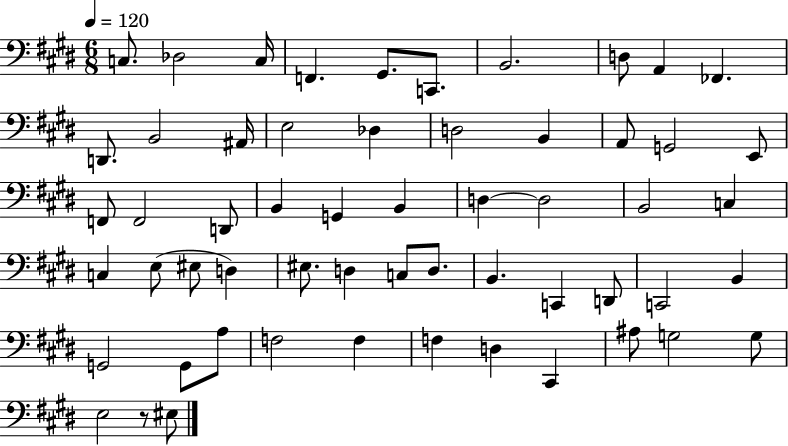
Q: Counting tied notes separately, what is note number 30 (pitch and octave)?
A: C3